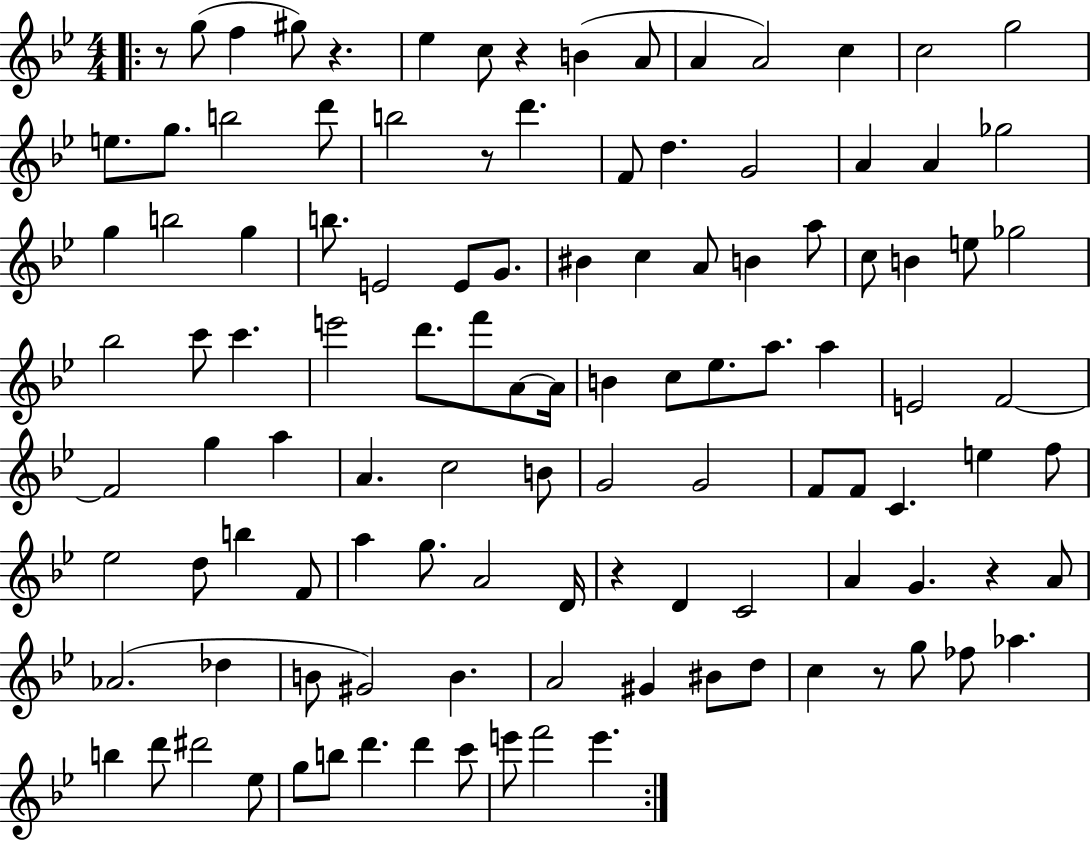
R/e G5/e F5/q G#5/e R/q. Eb5/q C5/e R/q B4/q A4/e A4/q A4/h C5/q C5/h G5/h E5/e. G5/e. B5/h D6/e B5/h R/e D6/q. F4/e D5/q. G4/h A4/q A4/q Gb5/h G5/q B5/h G5/q B5/e. E4/h E4/e G4/e. B#4/q C5/q A4/e B4/q A5/e C5/e B4/q E5/e Gb5/h Bb5/h C6/e C6/q. E6/h D6/e. F6/e A4/e A4/s B4/q C5/e Eb5/e. A5/e. A5/q E4/h F4/h F4/h G5/q A5/q A4/q. C5/h B4/e G4/h G4/h F4/e F4/e C4/q. E5/q F5/e Eb5/h D5/e B5/q F4/e A5/q G5/e. A4/h D4/s R/q D4/q C4/h A4/q G4/q. R/q A4/e Ab4/h. Db5/q B4/e G#4/h B4/q. A4/h G#4/q B#4/e D5/e C5/q R/e G5/e Fb5/e Ab5/q. B5/q D6/e D#6/h Eb5/e G5/e B5/e D6/q. D6/q C6/e E6/e F6/h E6/q.